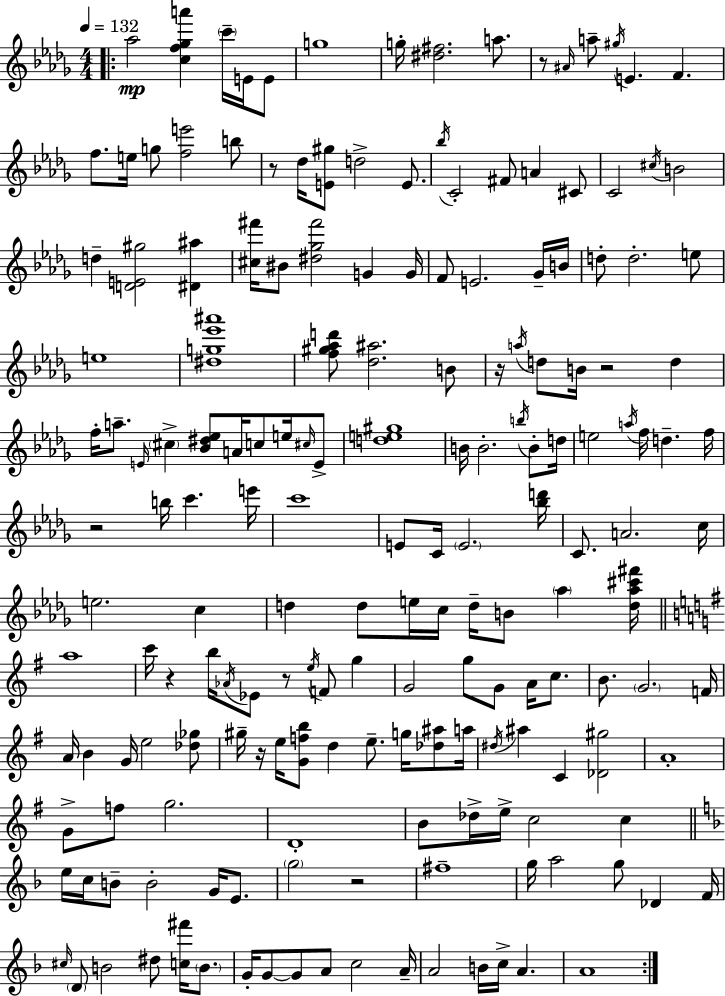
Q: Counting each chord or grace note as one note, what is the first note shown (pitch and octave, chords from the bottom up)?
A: Ab5